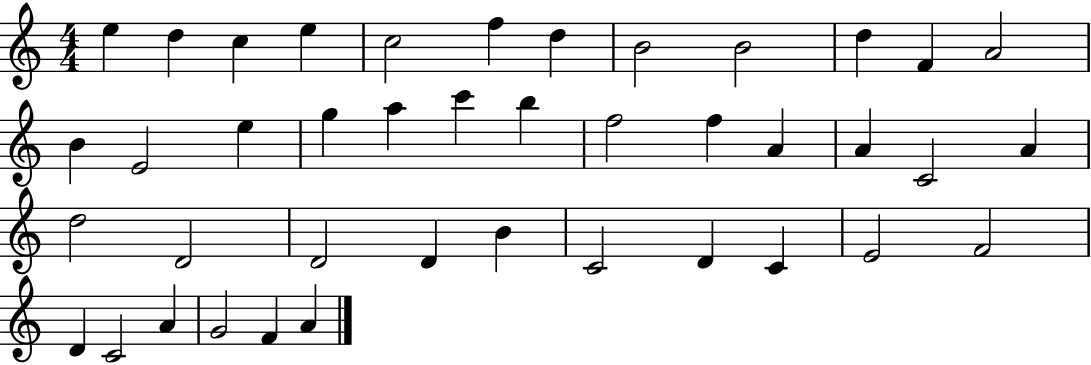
{
  \clef treble
  \numericTimeSignature
  \time 4/4
  \key c \major
  e''4 d''4 c''4 e''4 | c''2 f''4 d''4 | b'2 b'2 | d''4 f'4 a'2 | \break b'4 e'2 e''4 | g''4 a''4 c'''4 b''4 | f''2 f''4 a'4 | a'4 c'2 a'4 | \break d''2 d'2 | d'2 d'4 b'4 | c'2 d'4 c'4 | e'2 f'2 | \break d'4 c'2 a'4 | g'2 f'4 a'4 | \bar "|."
}